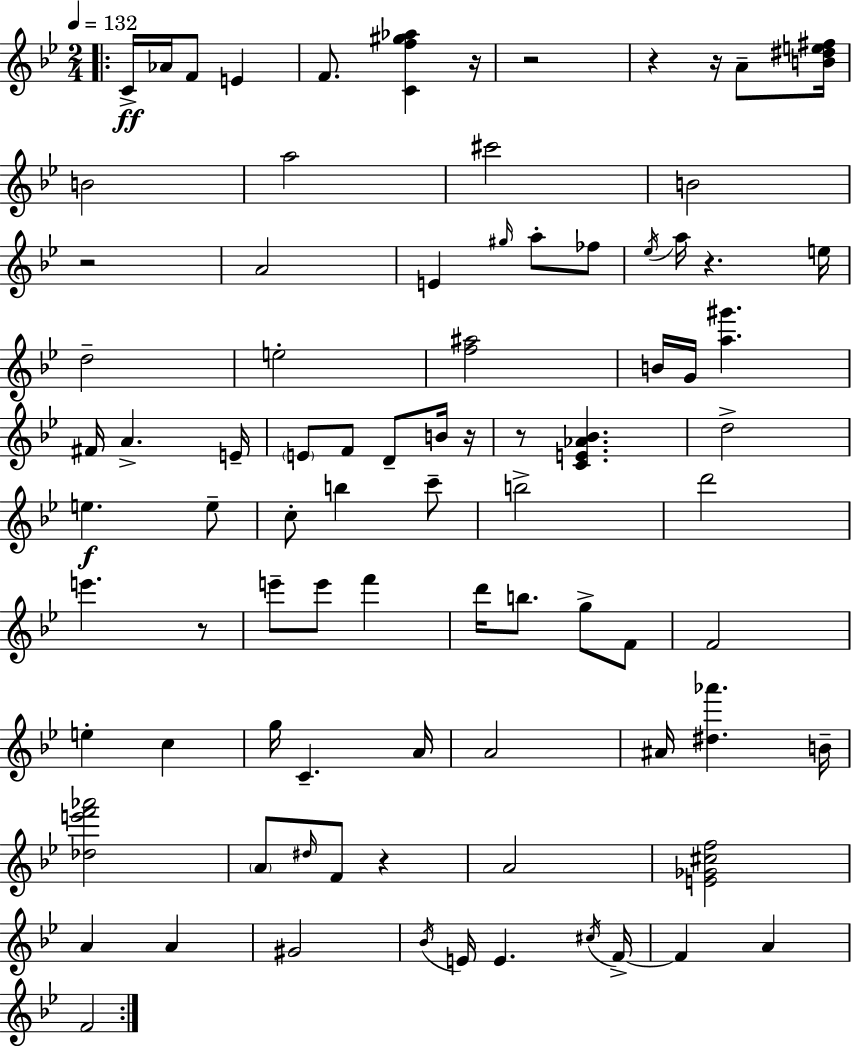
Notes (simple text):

C4/s Ab4/s F4/e E4/q F4/e. [C4,F5,G#5,Ab5]/q R/s R/h R/q R/s A4/e [B4,D#5,E5,F#5]/s B4/h A5/h C#6/h B4/h R/h A4/h E4/q {G#5/s} A5/e Fb5/e {Eb5/s} A5/s R/q. E5/s D5/h E5/h [F5,A#5]/h B4/s G4/s [A5,G#6]/q. F#4/s A4/q. E4/s E4/e F4/e D4/e B4/s R/s R/e [C4,E4,Ab4,Bb4]/q. D5/h E5/q. E5/e C5/e B5/q C6/e B5/h D6/h E6/q. R/e E6/e E6/e F6/q D6/s B5/e. G5/e F4/e F4/h E5/q C5/q G5/s C4/q. A4/s A4/h A#4/s [D#5,Ab6]/q. B4/s [Db5,E6,F6,Ab6]/h A4/e {D#5/s} F4/e R/q A4/h [E4,Gb4,C#5,F5]/h A4/q A4/q G#4/h {Bb4/s} E4/s E4/q. {C#5/s} F4/s F4/q A4/q F4/h